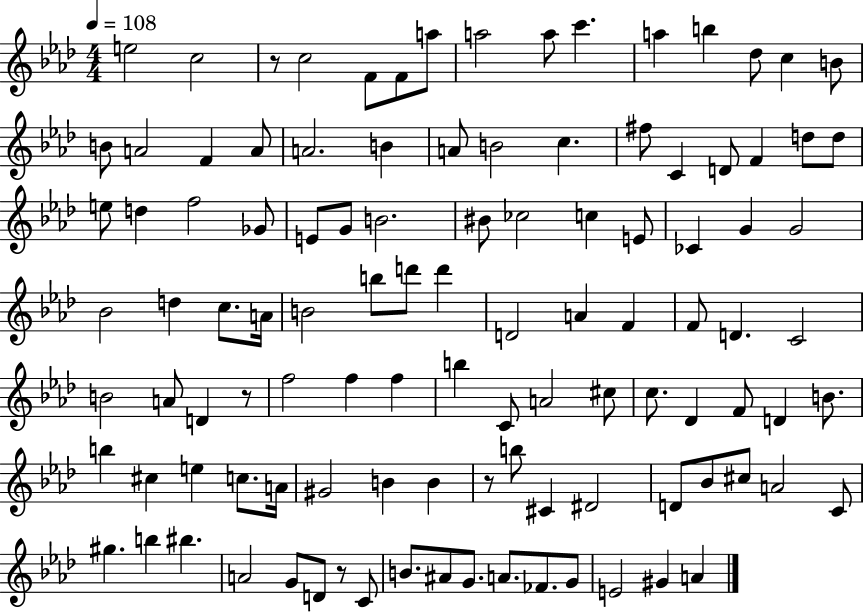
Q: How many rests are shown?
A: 4